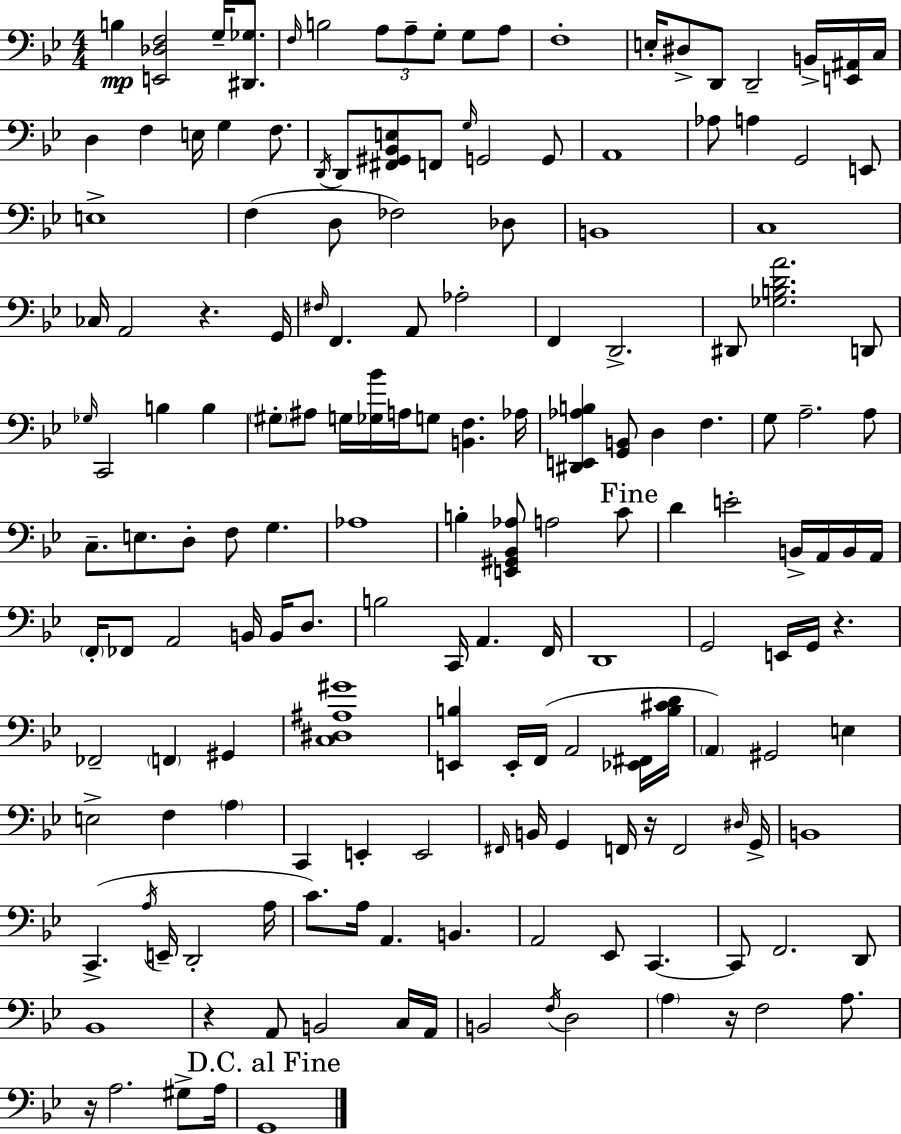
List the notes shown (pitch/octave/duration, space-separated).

B3/q [E2,Db3,F3]/h G3/s [D#2,Gb3]/e. {F3/s} B3/h 3(A3/e A3/e G3/e) G3/e A3/e F3/w E3/s D#3/e D2/e D2/h B2/s [E2,A#2]/s C3/s D3/q F3/q E3/s G3/q F3/e. {D2/s} D2/e [F#2,G#2,Bb2,E3]/e F2/e {G3/s} G2/h G2/e A2/w Ab3/e A3/q G2/h E2/e E3/w F3/q D3/e Fb3/h Db3/e B2/w C3/w Cb3/s A2/h R/q. G2/s {F#3/s} F2/q. A2/e Ab3/h F2/q D2/h. D#2/e [Gb3,B3,D4,A4]/h. D2/e {Gb3/s} C2/h B3/q B3/q G#3/e A#3/e G3/s [Gb3,Bb4]/s A3/s G3/e [B2,F3]/q. Ab3/s [D#2,E2,Ab3,B3]/q [G2,B2]/e D3/q F3/q. G3/e A3/h. A3/e C3/e. E3/e. D3/e F3/e G3/q. Ab3/w B3/q [E2,G#2,Bb2,Ab3]/e A3/h C4/e D4/q E4/h B2/s A2/s B2/s A2/s F2/s Fb2/e A2/h B2/s B2/s D3/e. B3/h C2/s A2/q. F2/s D2/w G2/h E2/s G2/s R/q. Fb2/h F2/q G#2/q [C3,D#3,A#3,G#4]/w [E2,B3]/q E2/s F2/s A2/h [Eb2,F#2]/s [B3,C#4,D4]/s A2/q G#2/h E3/q E3/h F3/q A3/q C2/q E2/q E2/h {F#2/s} B2/s G2/q F2/s R/s F2/h {D#3/s} G2/s B2/w C2/q. {A3/s} E2/s D2/h A3/s C4/e. A3/s A2/q. B2/q. A2/h Eb2/e C2/q. C2/e F2/h. D2/e Bb2/w R/q A2/e B2/h C3/s A2/s B2/h {F3/s} D3/h A3/q R/s F3/h A3/e. R/s A3/h. G#3/e A3/s G2/w